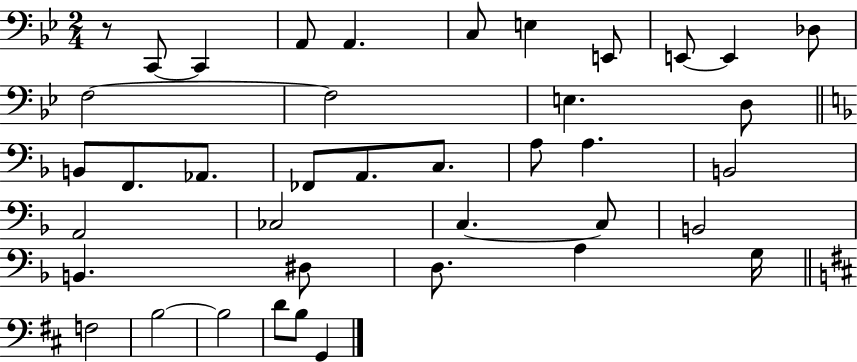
{
  \clef bass
  \numericTimeSignature
  \time 2/4
  \key bes \major
  r8 c,8~ c,4 | a,8 a,4. | c8 e4 e,8 | e,8~ e,4 des8 | \break f2~ | f2 | e4. d8 | \bar "||" \break \key d \minor b,8 f,8. aes,8. | fes,8 a,8. c8. | a8 a4. | b,2 | \break a,2 | ces2 | c4.~ c8 | b,2 | \break b,4. dis8 | d8. a4 g16 | \bar "||" \break \key b \minor f2 | b2~ | b2 | d'8 b8 g,4 | \break \bar "|."
}